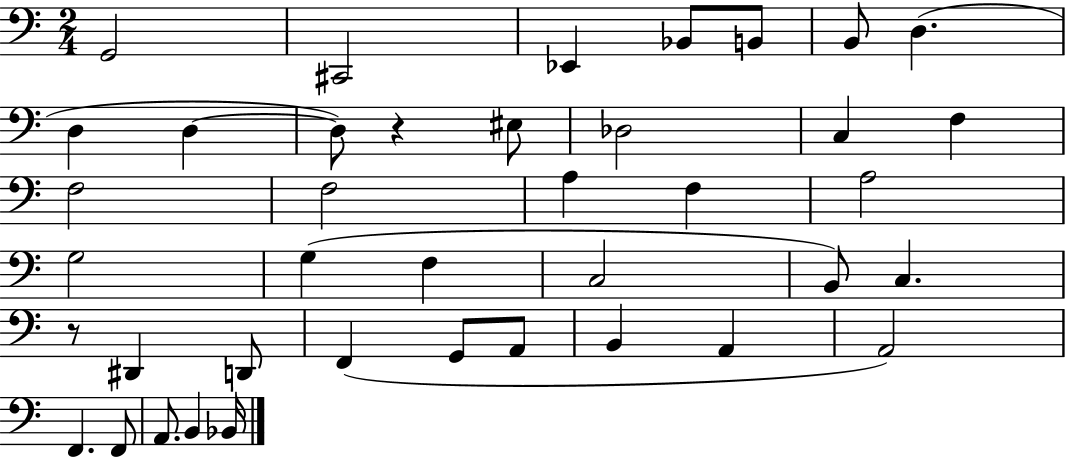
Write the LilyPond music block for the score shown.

{
  \clef bass
  \numericTimeSignature
  \time 2/4
  \key c \major
  g,2 | cis,2 | ees,4 bes,8 b,8 | b,8 d4.( | \break d4 d4~ | d8) r4 eis8 | des2 | c4 f4 | \break f2 | f2 | a4 f4 | a2 | \break g2 | g4( f4 | c2 | b,8) c4. | \break r8 dis,4 d,8 | f,4( g,8 a,8 | b,4 a,4 | a,2) | \break f,4. f,8 | a,8. b,4 bes,16 | \bar "|."
}